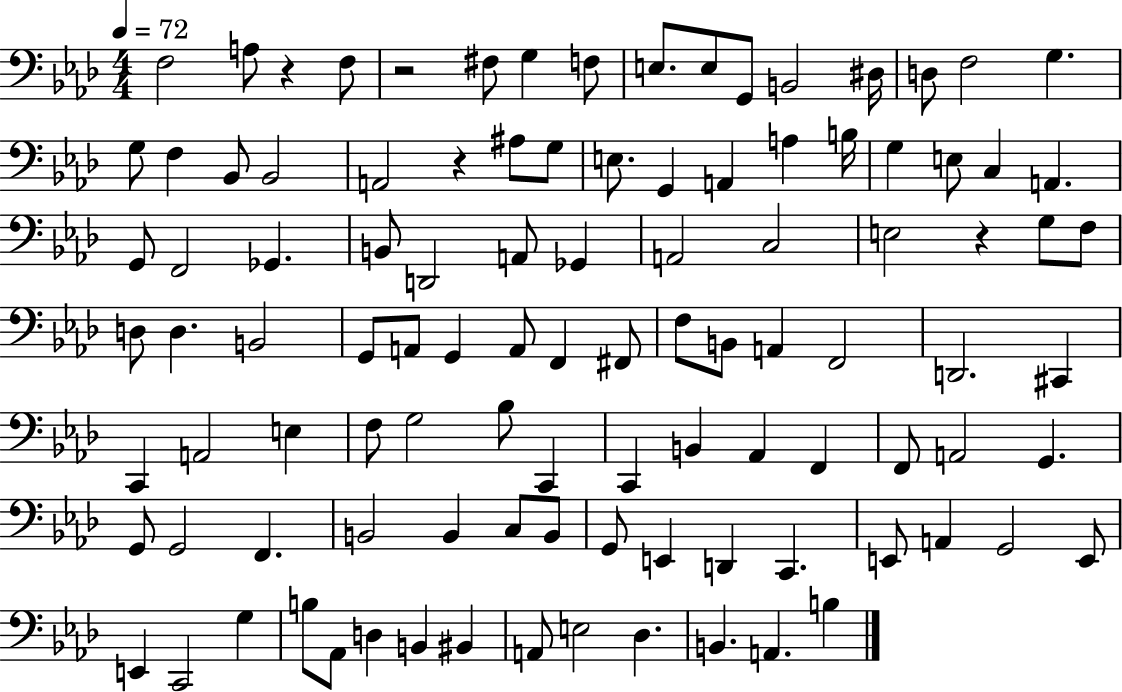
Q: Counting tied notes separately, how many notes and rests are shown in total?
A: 104